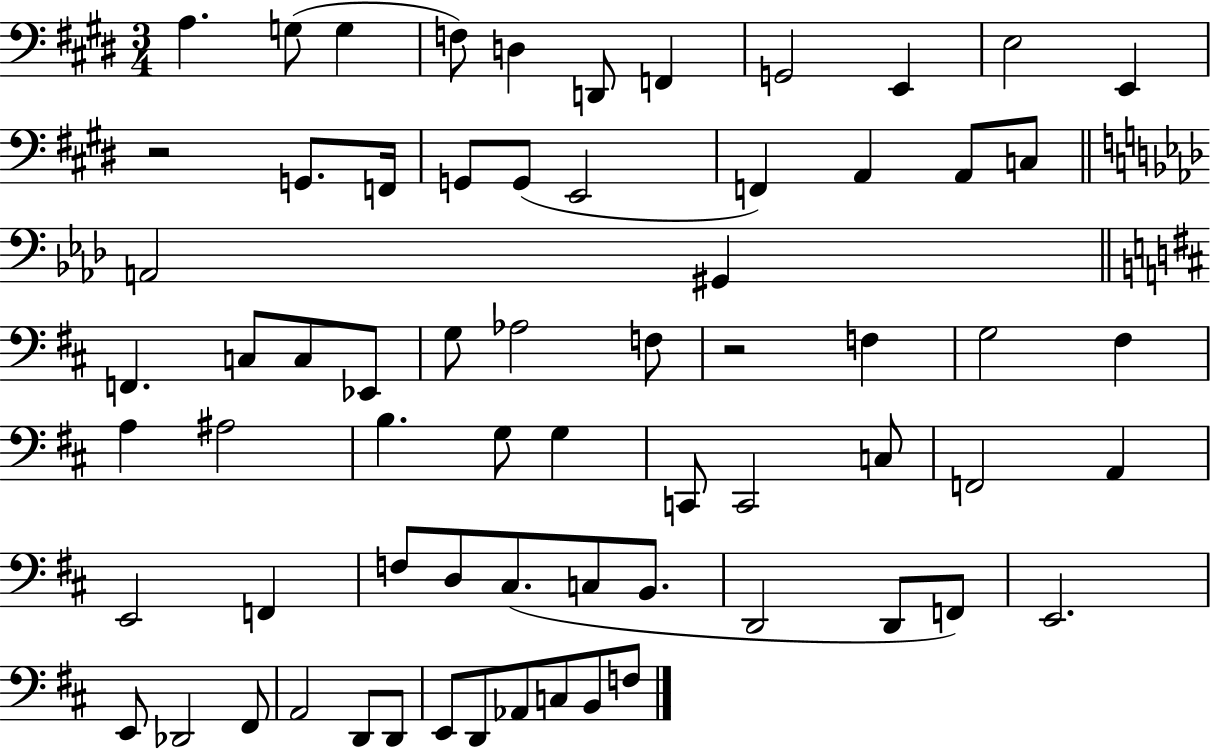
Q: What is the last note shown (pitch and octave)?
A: F3